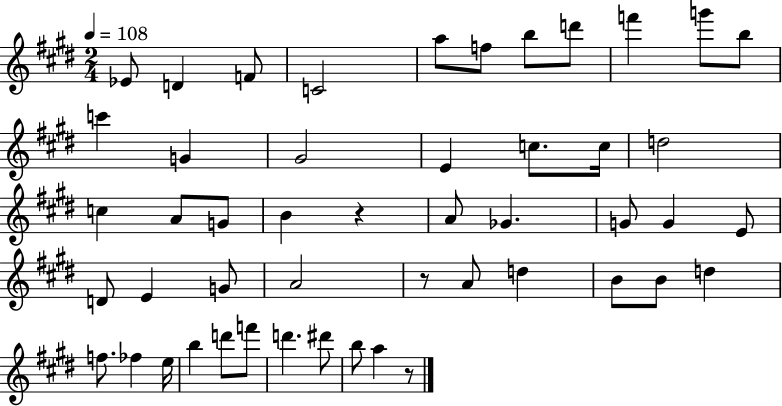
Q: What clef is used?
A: treble